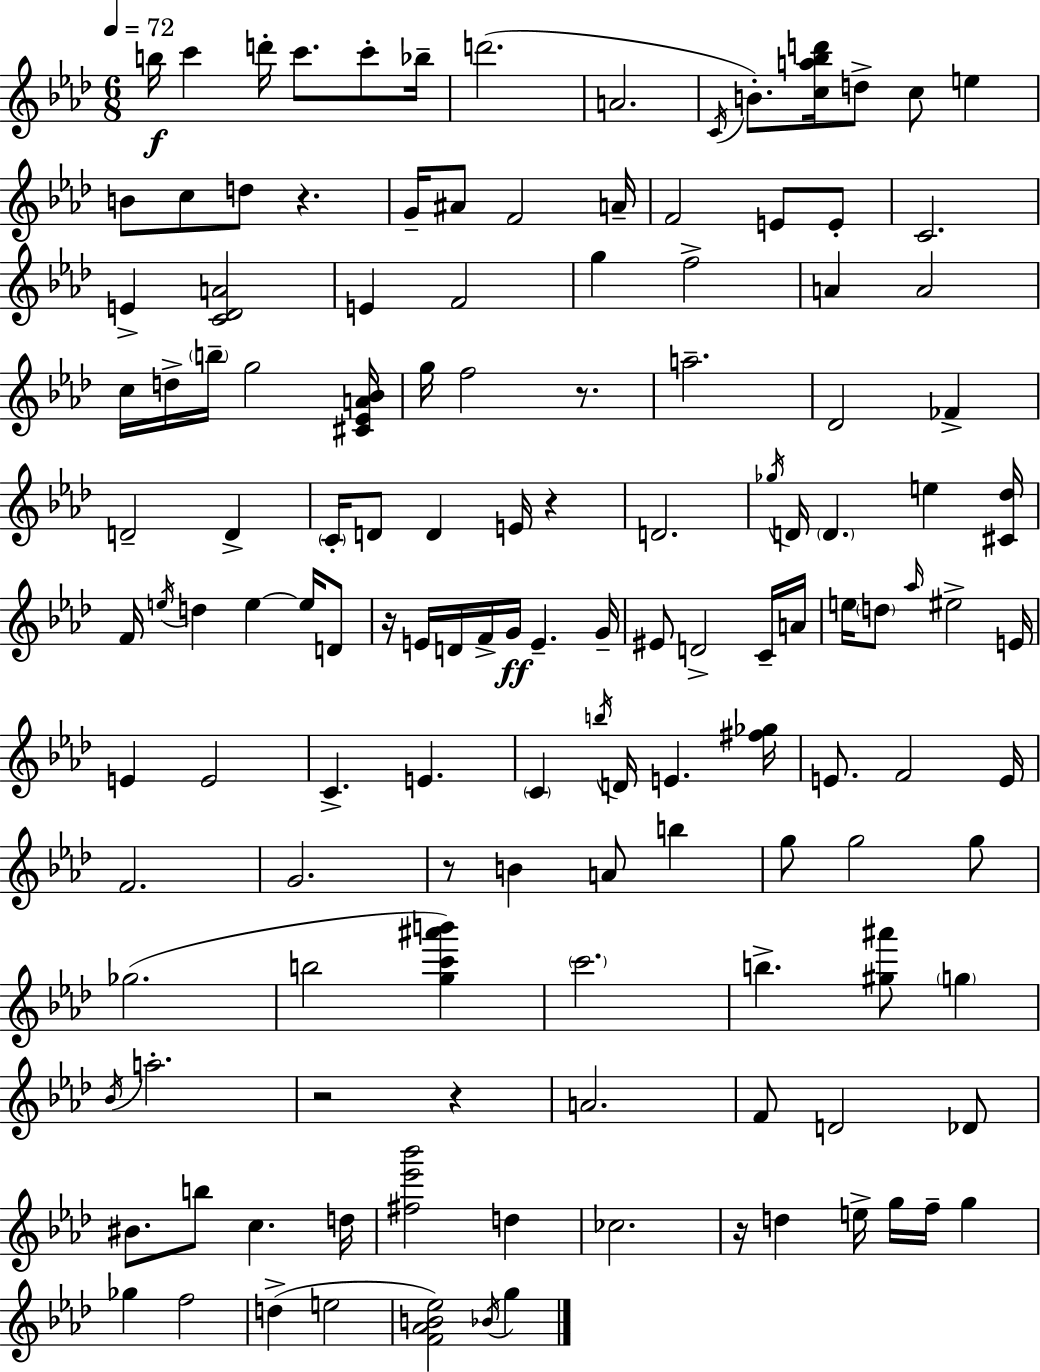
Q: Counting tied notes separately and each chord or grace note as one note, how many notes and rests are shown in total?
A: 136